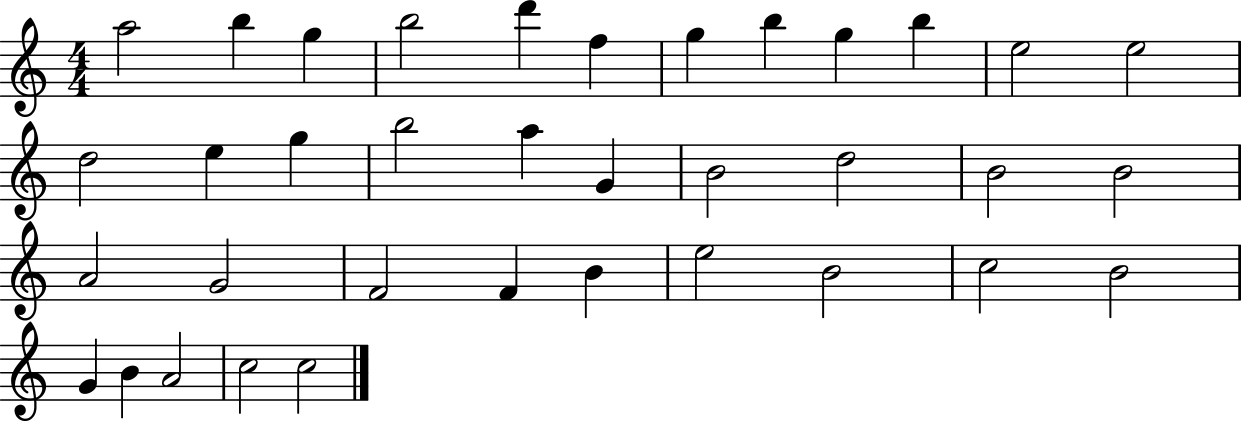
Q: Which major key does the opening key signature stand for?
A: C major